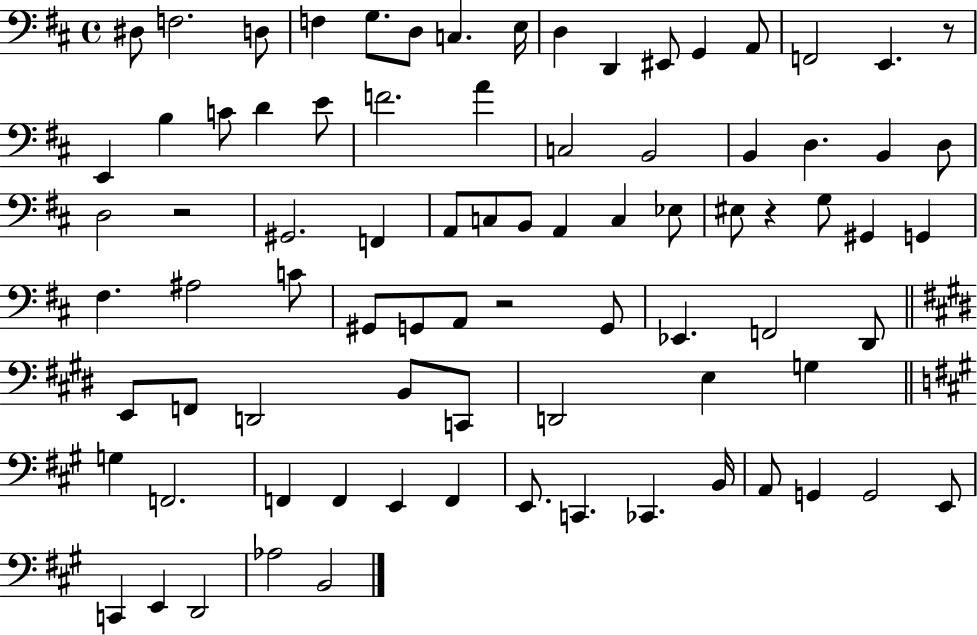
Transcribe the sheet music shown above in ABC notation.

X:1
T:
M:C
L:1/8
K:D clef=bass
^D, =F,6 =D, | =F,2 G,3/2 D, =C,3 E,/2 | D,2 D,,2 ^E,, G,,2 A,, | =F,,4 E,,3 z |
E,,2 B,2 =C D2 E | =F6 A2 | =C,4 B,,4 | B,,2 D,3 B,,2 D, |
D,4 z4 | ^G,,6 =F,,2 | A,, =C, B,, A,,2 =C,2 _E, | ^E, z2 G, ^G,,2 =G,,2 |
F,3 ^A,4 =C | ^G,, =G,, A,, z4 =G,, | _E,,3 =F,,4 D,, ||
K:E clef=bass
E,, =F,, =D,,4 B,, =C,, | =D,,4 E,2 =G,2 ||
K:A clef=bass
=G,2 =F,,6 | =F,,2 =F,,2 E,,2 =F,,2 | E,,3/2 =C,,3 _C,,3 B,,/2 | A,, =G,,2 =G,,4 E,, |
=C,,2 E,,2 D,,4 | _A,4 B,,4 |]